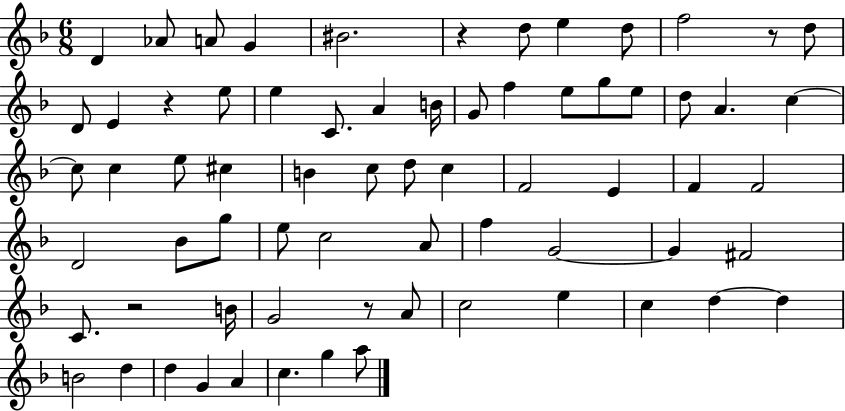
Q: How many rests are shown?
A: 5